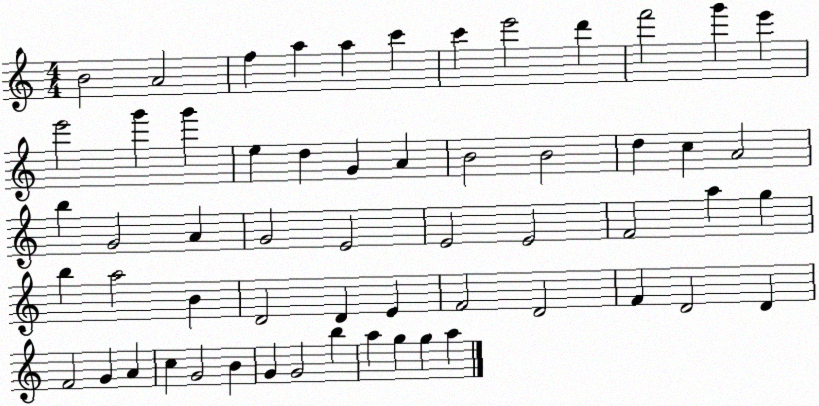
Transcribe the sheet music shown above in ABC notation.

X:1
T:
M:4/4
L:1/8
K:C
B4 A4 | f2 a2 a2 c'2 | c'2 e'4 d'2 | f'4 g'2 e'2 |
e'4 g'2 g'2 | e2 d2 G2 A2 | B4 B4 | d2 c2 A4 |
b2 G4 A2 | G4 E4 | E4 E4 | F4 a2 g2 |
b2 a4 B2 | D4 D2 E2 | F4 D4 | F2 D4 D2 |
F4 G2 A2 | c2 G4 B2 | G2 G4 b2 | a2 g2 g2 a2 |]